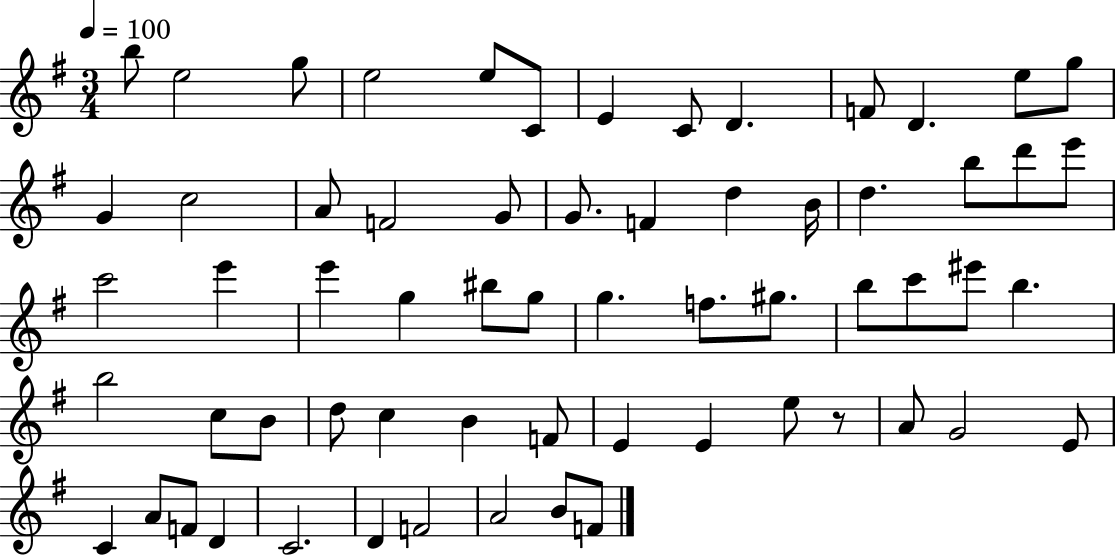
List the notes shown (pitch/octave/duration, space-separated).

B5/e E5/h G5/e E5/h E5/e C4/e E4/q C4/e D4/q. F4/e D4/q. E5/e G5/e G4/q C5/h A4/e F4/h G4/e G4/e. F4/q D5/q B4/s D5/q. B5/e D6/e E6/e C6/h E6/q E6/q G5/q B#5/e G5/e G5/q. F5/e. G#5/e. B5/e C6/e E#6/e B5/q. B5/h C5/e B4/e D5/e C5/q B4/q F4/e E4/q E4/q E5/e R/e A4/e G4/h E4/e C4/q A4/e F4/e D4/q C4/h. D4/q F4/h A4/h B4/e F4/e